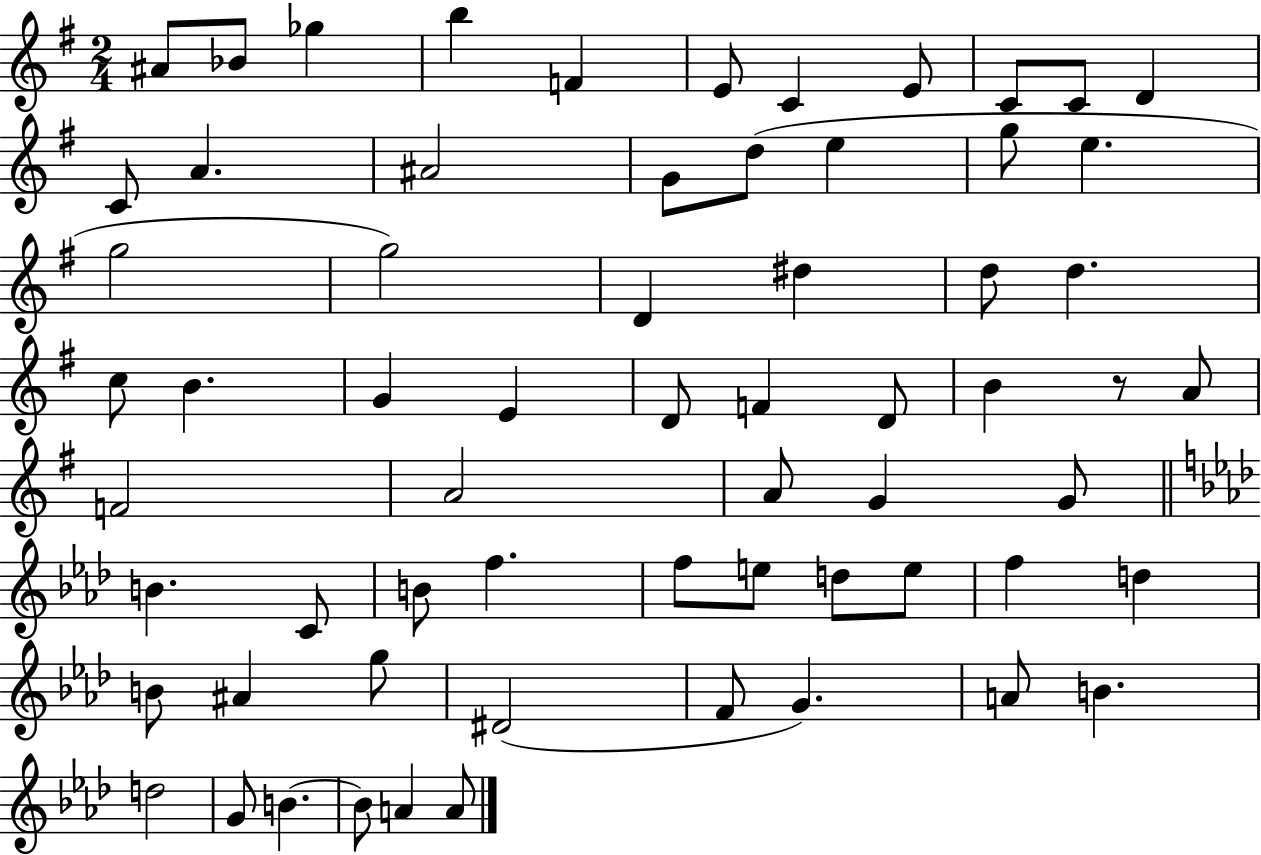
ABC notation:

X:1
T:
M:2/4
L:1/8
K:G
^A _B _g2 | b2 =F2 | E C2 E | C C D2 |
C A3 | ^A4 | G (d e2 | g e3 |
g4 | g4) | D2 ^d2 | d d3 |
c B3 | G2 E2 | D =F2 D | B2 z A |
=F4 | A4 | A G2 G ||
K:Fm
=B3 C | =B f3 | f =e =d =e | f2 =d2 |
=B ^A2 g | (^D4 | F G3) | =A =B3 |
=d4 | G =B3- | =B =A2 =A |]